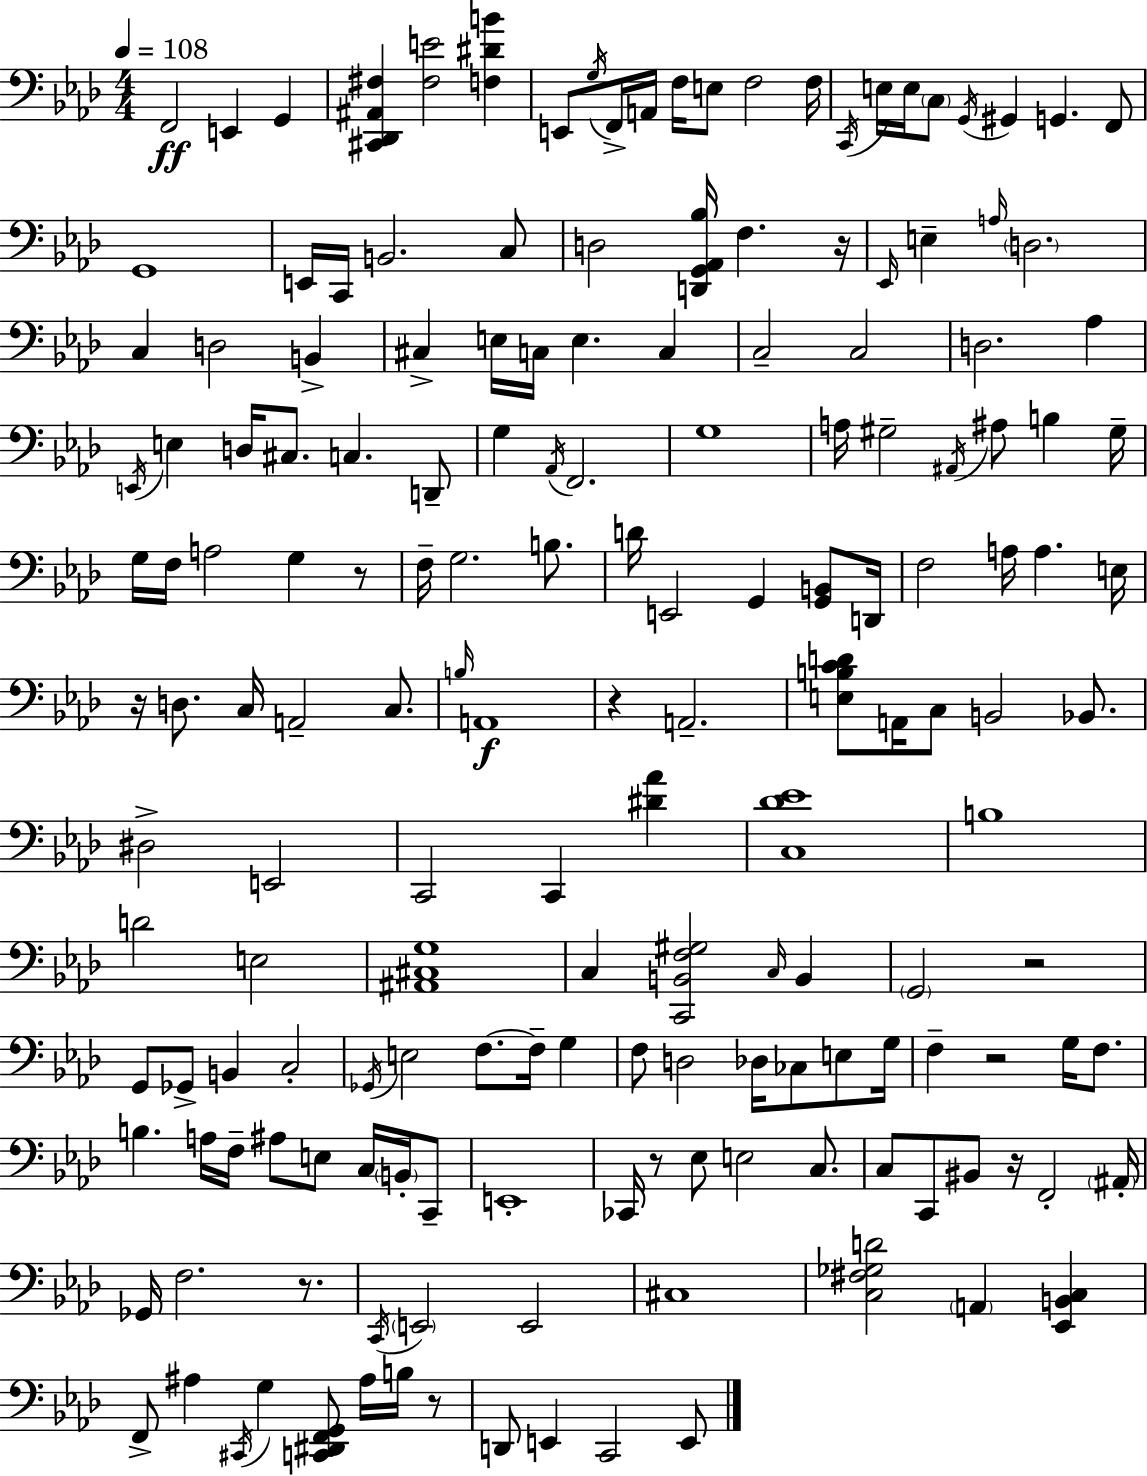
{
  \clef bass
  \numericTimeSignature
  \time 4/4
  \key aes \major
  \tempo 4 = 108
  f,2\ff e,4 g,4 | <cis, des, ais, fis>4 <fis e'>2 <f dis' b'>4 | e,8 \acciaccatura { g16 } f,16-> a,16 f16 e8 f2 f16 | \acciaccatura { c,16 } e16 e16 \parenthesize c8 \acciaccatura { g,16 } gis,4 g,4. f,8 | \break g,1 | e,16 c,16 b,2. c8 | d2 <d, g, aes, bes>16 f4. r16 | \grace { ees,16 } e4-- \grace { a16 } \parenthesize d2. | \break c4 d2 b,4-> | cis4-> e16 c16 e4. c4 | c2-- c2 | d2. aes4 | \break \acciaccatura { e,16 } e4 d16 cis8. c4. d,8-- | g4 \acciaccatura { aes,16 } f,2. | g1 | a16 gis2-- \acciaccatura { ais,16 } ais8 b4 gis16-- | \break g16 f16 a2 g4 r8 | f16-- g2. b8. | d'16 e,2 g,4 <g, b,>8 d,16 | f2 a16 a4. e16 | \break r16 d8. c16 a,2-- c8. | \grace { b16 }\f a,1 | r4 a,2.-- | <e b c' d'>8 a,16 c8 b,2 bes,8. | \break dis2-> e,2 | c,2 c,4 <dis' aes'>4 | <c des' ees'>1 | b1 | \break d'2 e2 | <ais, cis g>1 | c4 <c, b, f gis>2 \grace { c16 } b,4 | \parenthesize g,2 r2 | \break g,8 ges,8-> b,4 c2-. | \acciaccatura { ges,16 } e2 f8.~ f16-- g4 | f8 d2 des16 ces8 e8 g16 | f4-- r2 g16 f8. | \break b4. a16 f16-- ais8 e8 c16 \parenthesize b,16-. c,8-- | e,1-. | ces,16 r8 ees8 e2 c8. | c8 c,8 bis,8 r16 f,2-. \parenthesize ais,16-. | \break ges,16 f2. r8. | \acciaccatura { c,16 } \parenthesize e,2 e,2 | cis1 | <c fis ges d'>2 \parenthesize a,4 <ees, b, c>4 | \break f,8-> ais4 \acciaccatura { cis,16 } g4 <c, dis, f, g,>8 ais16 b16 r8 | d,8 e,4 c,2 e,8 | \bar "|."
}